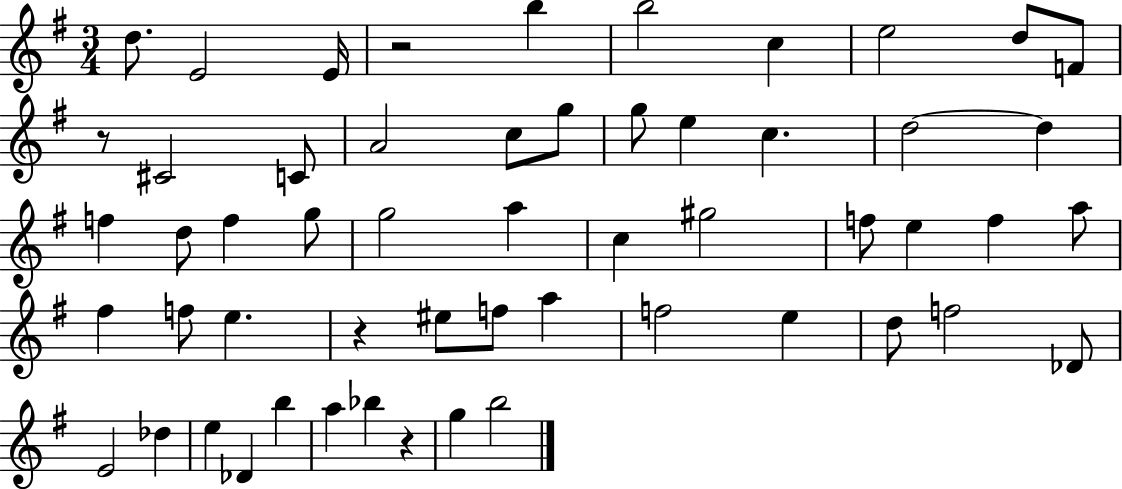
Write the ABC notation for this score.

X:1
T:
M:3/4
L:1/8
K:G
d3/2 E4 E/2 | z4 b2 | b4 c2 | e4 d =F |
z ^C4 =C | A4 c g | g e2 c3 | d4- d2 |
=f2 d =f2 g | g4 a2 | c2 ^g4 | =f e2 =f2 a |
f2 =f e3 | z2 ^e =f a2 | =f4 e2 | d =f4 _D |
E4 _d2 | e2 _D2 b2 | a2 _b2 z2 | g2 b4 |]